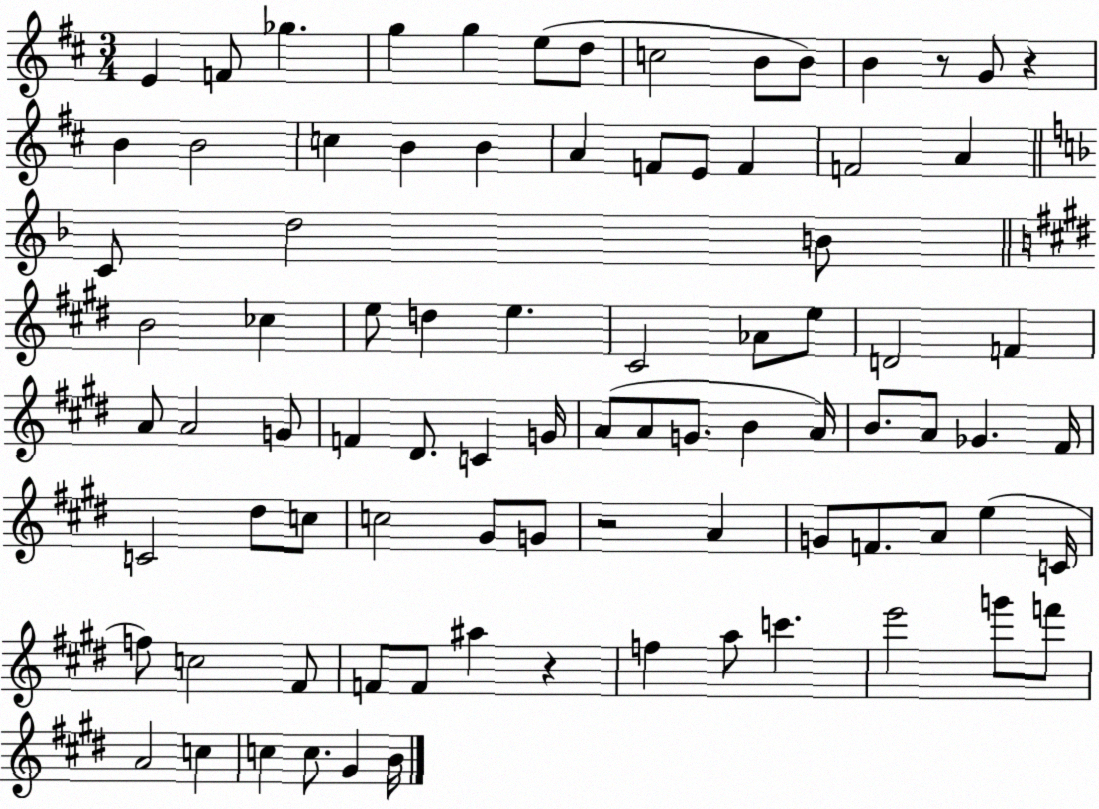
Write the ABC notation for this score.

X:1
T:
M:3/4
L:1/8
K:D
E2 =F _g3 | g2 g2 (e d | =c4 B B) | B2 z G z2 |
B2 B4 | =c2 B2 B2 | A2 =F E =F2 | =F4 A2 ||
K:F
C d4 =B ||
K:E
B4 _c2 | e =d2 e3 | C4 _A e | =D4 =F2 |
A A4 =G | =F2 D3/2 =C2 =G/2 | (A A =G3/2 B2 A/2) | B3/2 A _G3 F/2 |
=C4 d =c | =c4 G =G | z4 A2 | =G =F3/2 A (e2 =C/2 |
=f) =c4 ^F | =F =F ^a2 z2 | =f2 a =c'3 | e'4 =g' =f' |
A4 =c2 | =c2 =c3/2 G2 B/2 |]